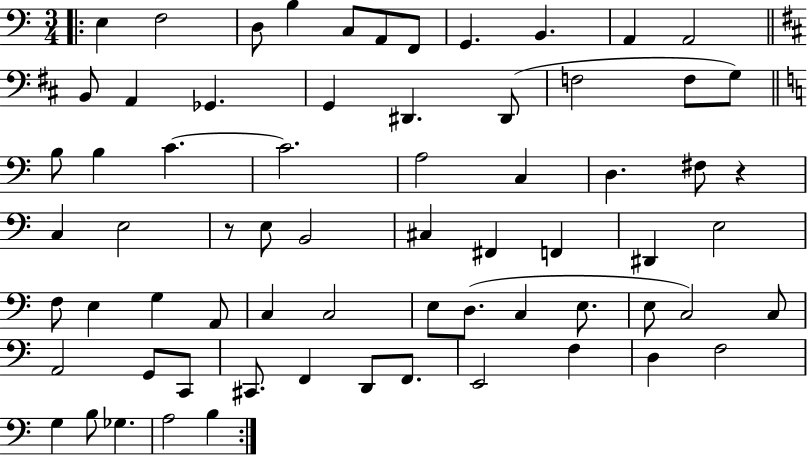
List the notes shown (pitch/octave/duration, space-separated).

E3/q F3/h D3/e B3/q C3/e A2/e F2/e G2/q. B2/q. A2/q A2/h B2/e A2/q Gb2/q. G2/q D#2/q. D#2/e F3/h F3/e G3/e B3/e B3/q C4/q. C4/h. A3/h C3/q D3/q. F#3/e R/q C3/q E3/h R/e E3/e B2/h C#3/q F#2/q F2/q D#2/q E3/h F3/e E3/q G3/q A2/e C3/q C3/h E3/e D3/e. C3/q E3/e. E3/e C3/h C3/e A2/h G2/e C2/e C#2/e. F2/q D2/e F2/e. E2/h F3/q D3/q F3/h G3/q B3/e Gb3/q. A3/h B3/q